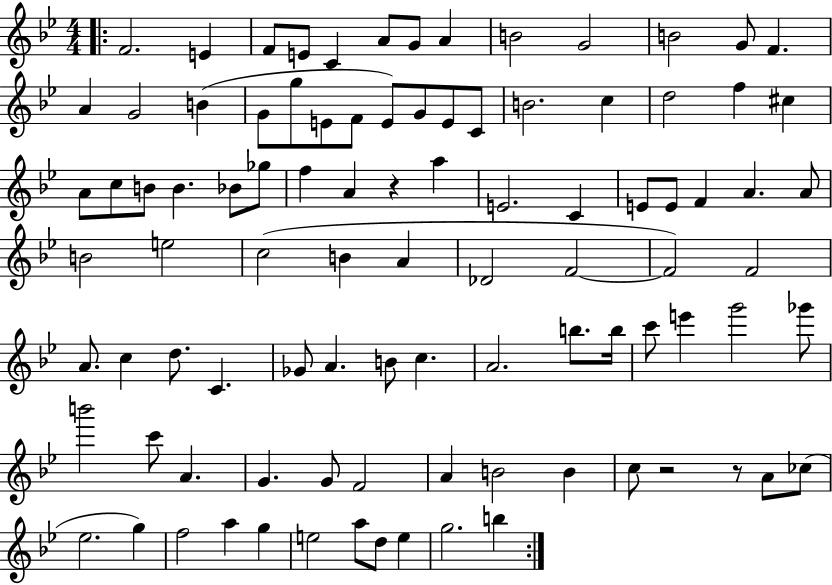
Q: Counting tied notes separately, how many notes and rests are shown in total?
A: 95